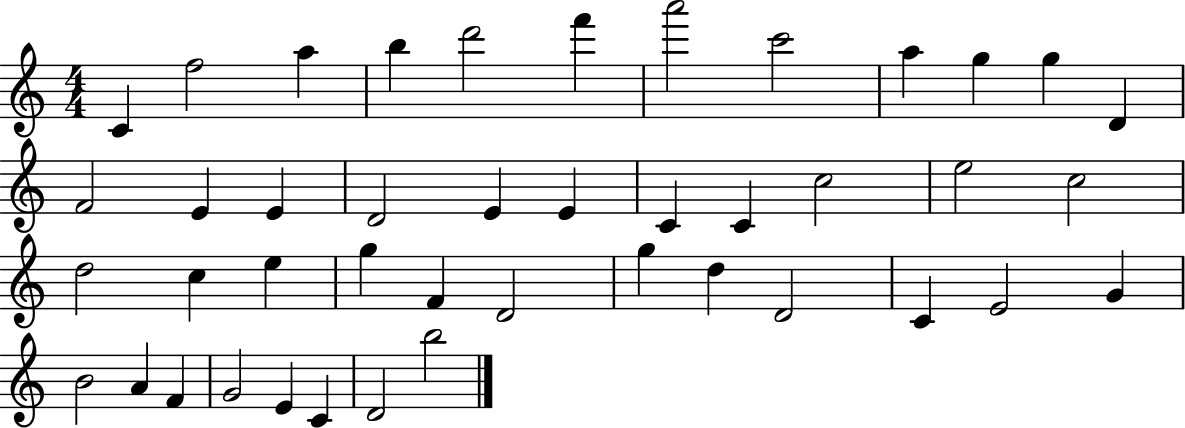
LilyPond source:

{
  \clef treble
  \numericTimeSignature
  \time 4/4
  \key c \major
  c'4 f''2 a''4 | b''4 d'''2 f'''4 | a'''2 c'''2 | a''4 g''4 g''4 d'4 | \break f'2 e'4 e'4 | d'2 e'4 e'4 | c'4 c'4 c''2 | e''2 c''2 | \break d''2 c''4 e''4 | g''4 f'4 d'2 | g''4 d''4 d'2 | c'4 e'2 g'4 | \break b'2 a'4 f'4 | g'2 e'4 c'4 | d'2 b''2 | \bar "|."
}